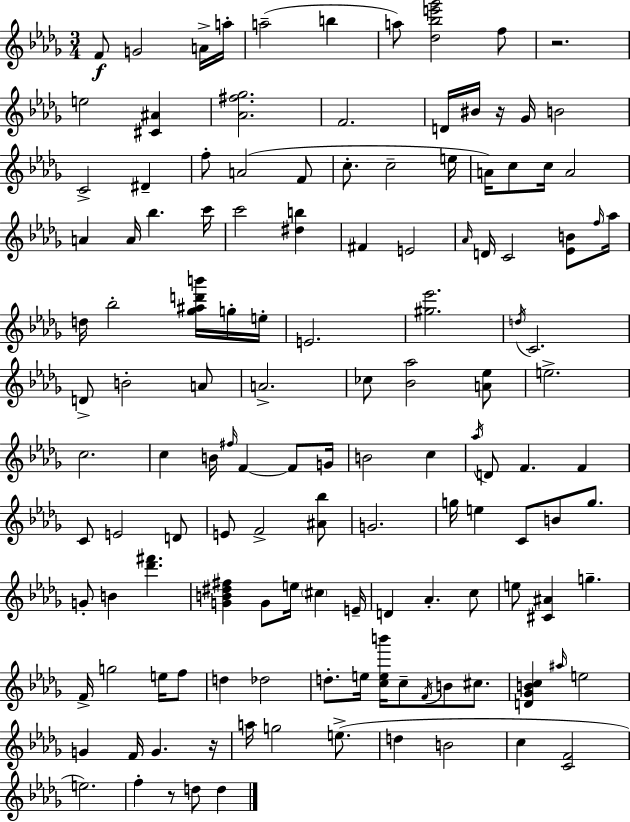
F4/e G4/h A4/s A5/s A5/h B5/q A5/e [Db5,Bb5,E6,Gb6]/h F5/e R/h. E5/h [C#4,A#4]/q [Ab4,F#5,Gb5]/h. F4/h. D4/s B#4/s R/s Gb4/s B4/h C4/h D#4/q F5/e A4/h F4/e C5/e. C5/h E5/s A4/s C5/e C5/s A4/h A4/q A4/s Bb5/q. C6/s C6/h [D#5,B5]/q F#4/q E4/h {Ab4/s} D4/s C4/h [Eb4,B4]/e {F5/s} Ab5/s D5/s Bb5/h [Gb5,A#5,D6,B6]/s G5/s E5/s E4/h. [G#5,Eb6]/h. {D5/s} C4/h. D4/e B4/h A4/e A4/h. Cb5/e [Bb4,Ab5]/h [A4,Eb5]/e E5/h. C5/h. C5/q B4/s {F#5/s} F4/q F4/e G4/s B4/h C5/q {Ab5/s} D4/e F4/q. F4/q C4/e E4/h D4/e E4/e F4/h [A#4,Bb5]/e G4/h. G5/s E5/q C4/e B4/e G5/e. G4/e B4/q [Db6,F#6]/q. [G4,B4,D#5,F#5]/q G4/e E5/s C#5/q E4/s D4/q Ab4/q. C5/e E5/e [C#4,A#4]/q G5/q. F4/s G5/h E5/s F5/e D5/q Db5/h D5/e. E5/s [C5,E5,B6]/s C5/e {F4/s} B4/e C#5/e. [D4,Gb4,B4,C5]/q {A#5/s} E5/h G4/q F4/s G4/q. R/s A5/s G5/h E5/e. D5/q B4/h C5/q [C4,F4]/h E5/h. F5/q R/e D5/e D5/q